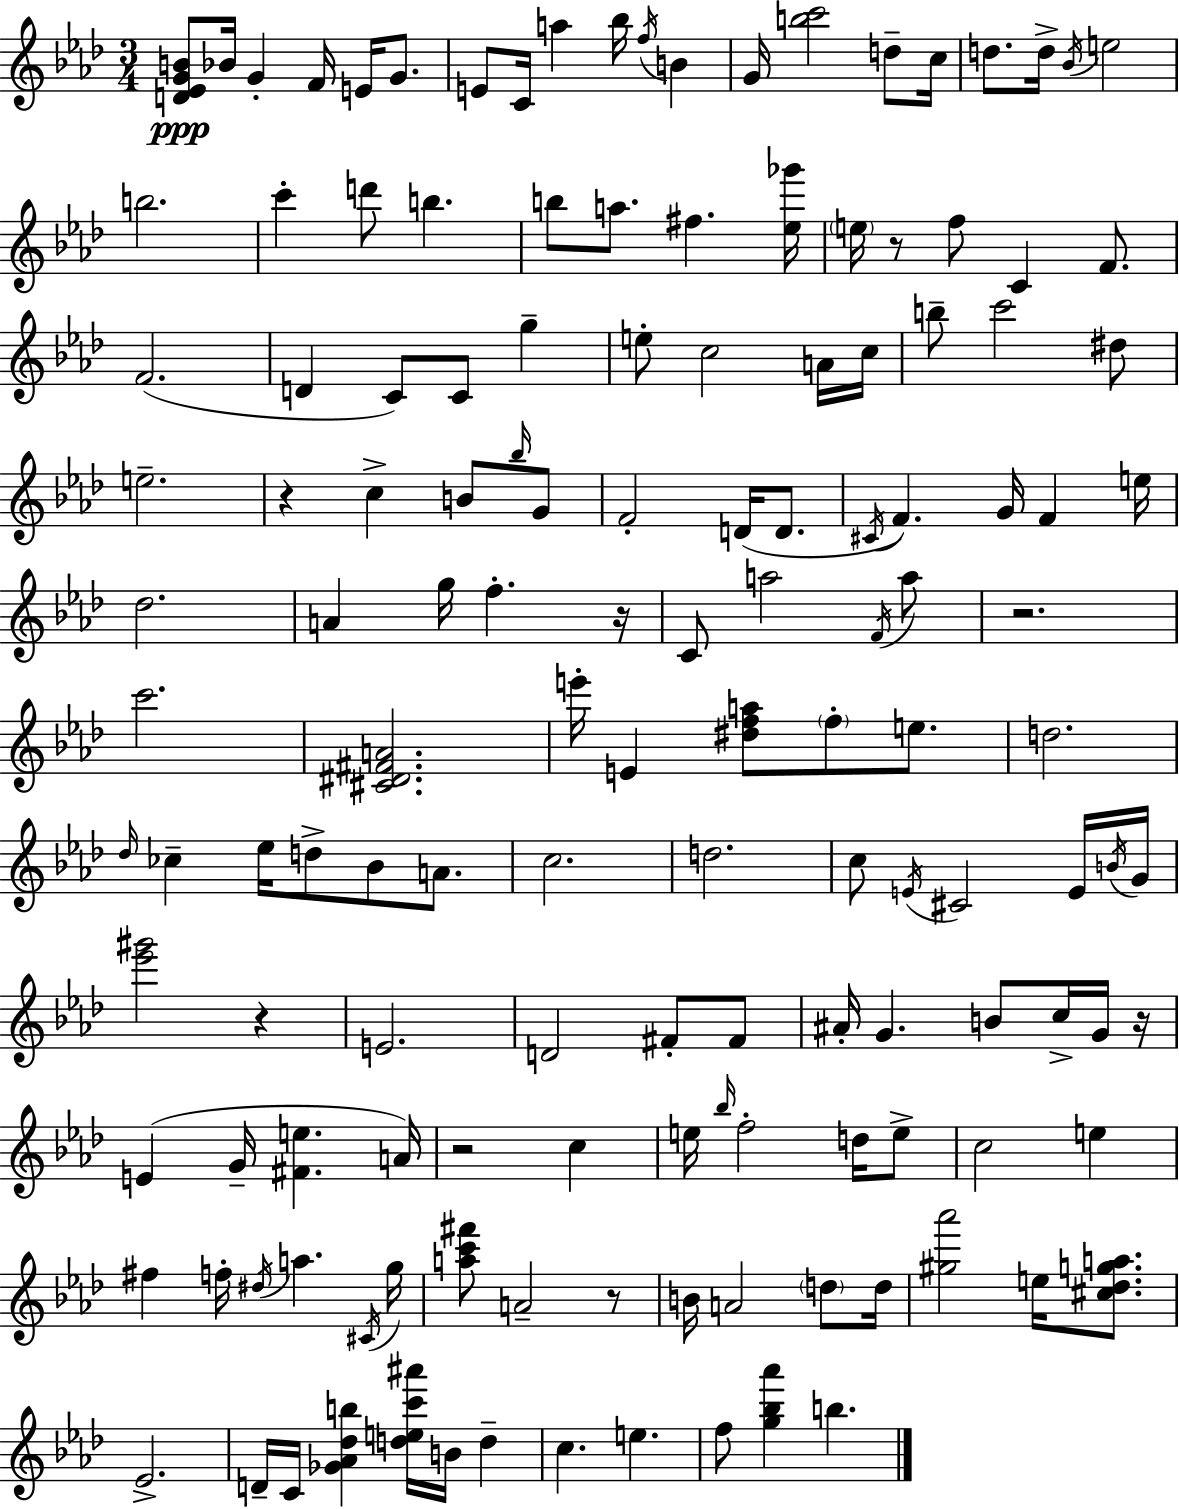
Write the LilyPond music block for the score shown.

{
  \clef treble
  \numericTimeSignature
  \time 3/4
  \key aes \major
  <d' ees' g' b'>8\ppp bes'16 g'4-. f'16 e'16 g'8. | e'8 c'16 a''4 bes''16 \acciaccatura { f''16 } b'4 | g'16 <b'' c'''>2 d''8-- c''16 | d''8. d''16-> \acciaccatura { bes'16 } e''2 | \break b''2. | c'''4-. d'''8 b''4. | b''8 a''8. fis''4. <ees'' ges'''>16 | \parenthesize e''16 r8 f''8 c'4 f'8. | \break f'2.( | d'4 c'8) c'8 g''4-- | e''8-. c''2 a'16 c''16 | b''8-- c'''2 dis''8 | \break e''2.-- | r4 c''4-> b'8 \grace { bes''16 } g'8 | f'2-. d'16( d'8. | \acciaccatura { cis'16 } f'4.) g'16 f'4 e''16 | \break des''2. | a'4 g''16 f''4.-. r16 | c'8 a''2 \acciaccatura { f'16 } a''8 | r2. | \break c'''2. | <cis' dis' fis' a'>2. | e'''16-. e'4 <dis'' f'' a''>8 \parenthesize f''8-. e''8. | d''2. | \break \grace { des''16 } ces''4-- ees''16 d''8-> bes'8 a'8. | c''2. | d''2. | c''8 \acciaccatura { e'16 } cis'2 e'16 \acciaccatura { b'16 } g'16 | \break <ees''' gis'''>2 r4 | e'2. | d'2 fis'8-. fis'8 | ais'16-. g'4. b'8 c''16-> g'16 r16 | \break e'4( g'16-- <fis' e''>4. a'16) | r2 c''4 | e''16 \grace { bes''16 } f''2-. d''16 e''8-> | c''2 e''4 | \break fis''4 f''16-. \acciaccatura { dis''16 } a''4. \acciaccatura { cis'16 } g''16 | <a'' c''' fis'''>8 a'2-- r8 | b'16 a'2 \parenthesize d''8 d''16 | <gis'' aes'''>2 e''16 <cis'' des'' g'' a''>8. | \break ees'2.-> | d'16-- c'16 <ges' aes' des'' b''>4 <d'' e'' c''' ais'''>16 b'16 d''4-- | c''4. e''4. | f''8 <g'' bes'' aes'''>4 b''4. | \break \bar "|."
}